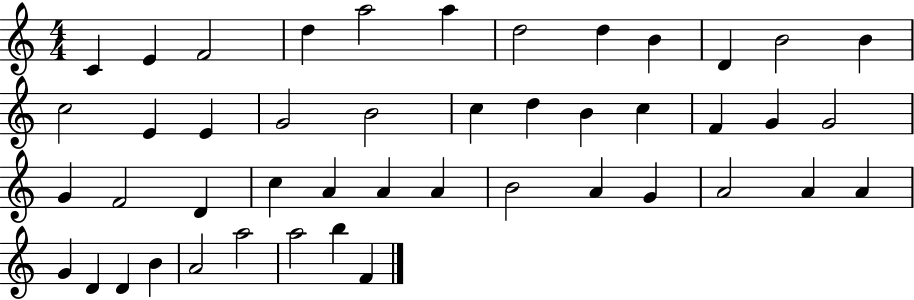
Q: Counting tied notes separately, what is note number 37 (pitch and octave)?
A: A4